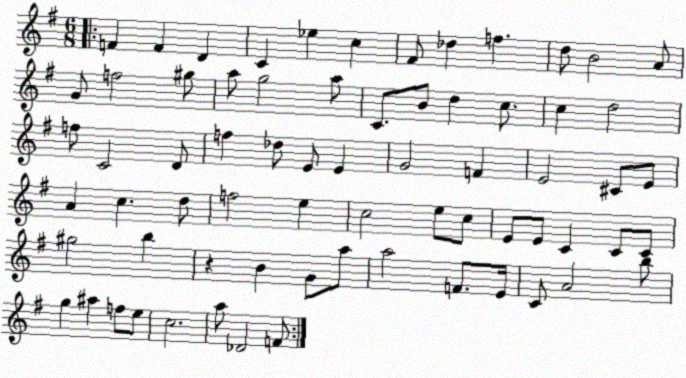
X:1
T:
M:6/8
L:1/8
K:G
|: =F2 =F2 D2 | C2 _e2 c2 | F _d2 =f3 | d B4 A |
G =f4 ^g | a g4 a | C3/2 B d2 c3/2 | c2 d4 |
=f C4 D | =f2 _d E E2 | G4 =F2 | E4 ^C E |
A2 c3 d | =f4 e2 | c4 e c | E E C2 C C |
^g4 b2 | z2 B2 G a | a4 =F3/2 E/2 | C A4 b |
g2 ^a2 =f e | c6 | a _D4 =F :|